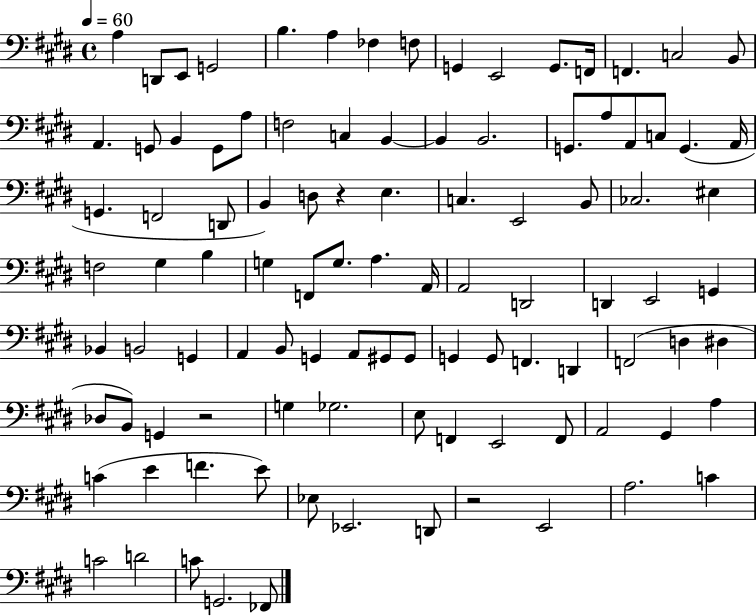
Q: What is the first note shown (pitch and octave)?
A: A3